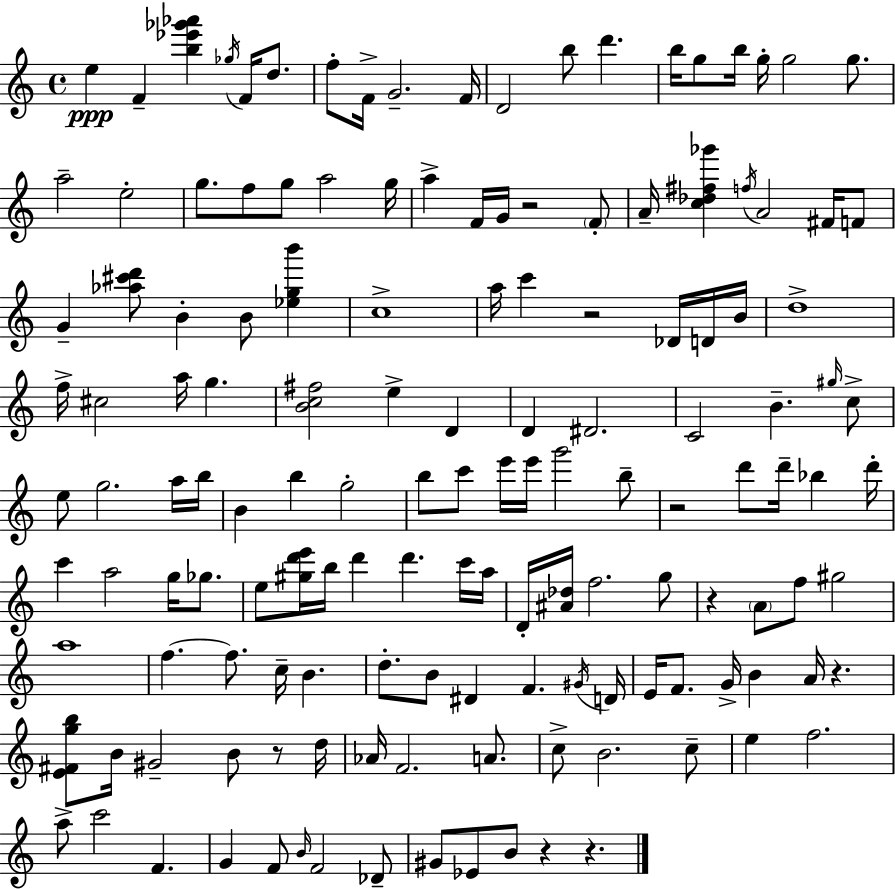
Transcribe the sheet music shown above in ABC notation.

X:1
T:
M:C
L:1/8
K:Am
!ppp!e2 !tenuto!F2 [b_e'_g'_a']2 {/_g/2} F/2 d3/2 | .f !accent!F/2 !tenuto!G6 F/2 | D4 b d'3 | b/2 g b/2 .g/2 g4 g3/2 |
!tenuto!a4 .e4 | g3/2 f g a4 g/2 | !accent!a2 F/2 G/2 z4 .F | !tenuto!A/2 [c_d^f_g']2 {/=f/2} A4 ^F/2 =F |
!tenuto!G2 [_a^c'd'] .B2 B [_egb']2 | !accent!c8 | a/2 c'2 z4 _D/2 =D/2 B/2 | !accent!d8 |
!accent!f/2 ^c4 a/2 g3 | [Bc^f]4 !accent!e2 D2 | D2 ^D6 | C4 !tenuto!B3 {^g/2} !accent!c |
e g6 a/2 b/2 | B2 b2 .g4 | b c' e'/2 e'/2 g'4 !tenuto!b | z4 d' !tenuto!d'/2 _b2 .d'/2 |
c'2 a4 g/2 _g3/2 | e [^gd'e']/2 b/2 d'2 d'3 c'/2 a/2 | .D/2 [^A_d]/2 f6 g | z2 A f ^g4 |
a8 | f3- f3/2 !tenuto!c/2 B3 | .d3/2 B ^D2 F3 {/^G/2} =D/2 | E/2 F3/2 !accent!G/2 B2 A/2 z3 |
[E^Fgb] B/2 !tenuto!^G4 B z d/2 | _A/2 F6 =A3/2 | !accent!c B6 !tenuto!c | e2 f6 |
!accent!a c'4 F3 | G2 F {B/2} F4 !tenuto!_D | ^G _E B z2 z3 |]